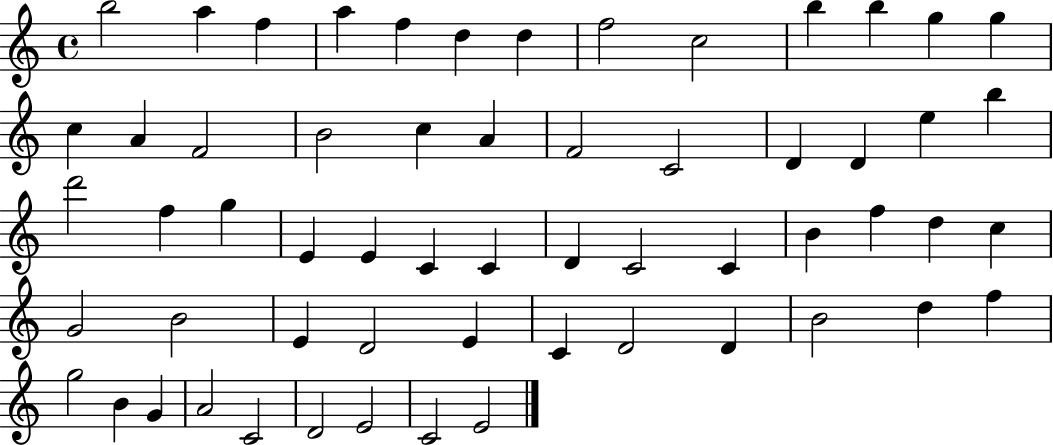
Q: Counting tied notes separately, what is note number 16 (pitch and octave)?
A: F4